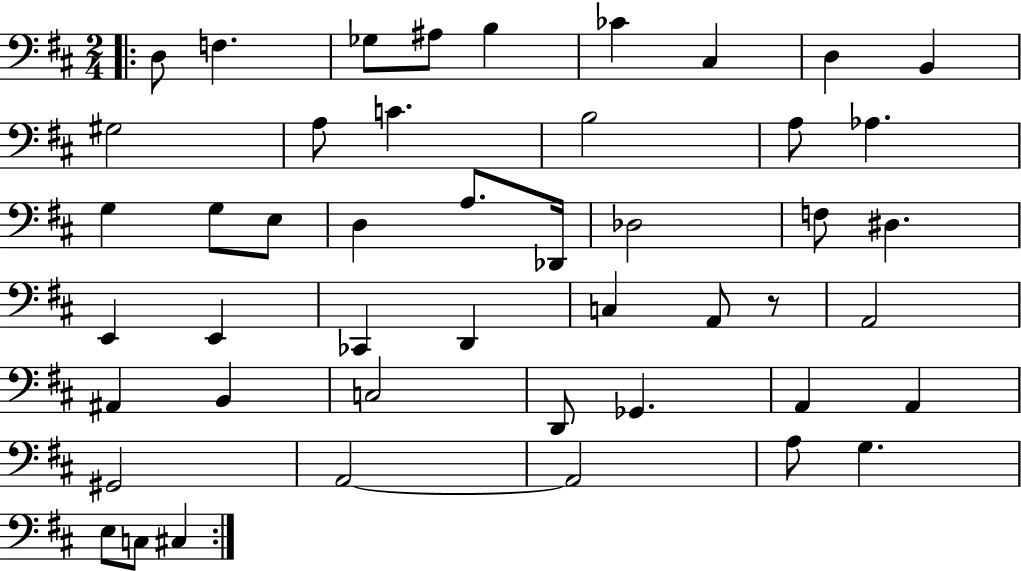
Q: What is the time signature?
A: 2/4